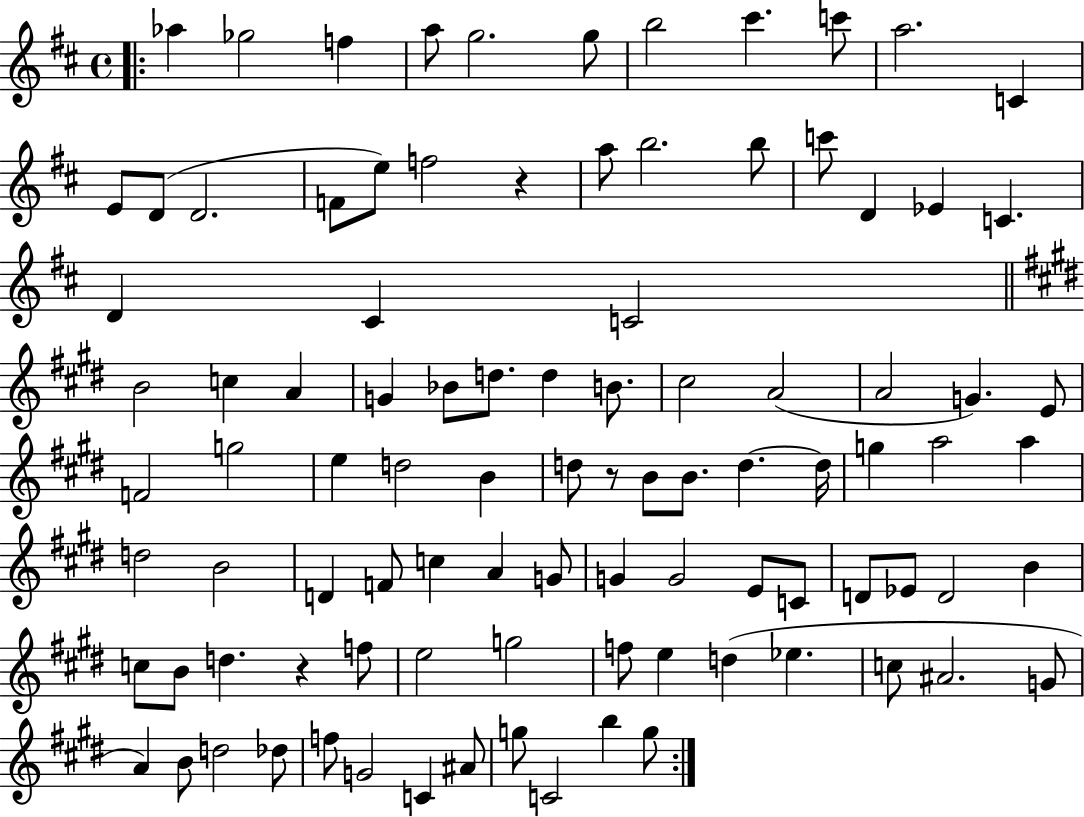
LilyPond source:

{
  \clef treble
  \time 4/4
  \defaultTimeSignature
  \key d \major
  \repeat volta 2 { \bar ".|:" aes''4 ges''2 f''4 | a''8 g''2. g''8 | b''2 cis'''4. c'''8 | a''2. c'4 | \break e'8 d'8( d'2. | f'8 e''8) f''2 r4 | a''8 b''2. b''8 | c'''8 d'4 ees'4 c'4. | \break d'4 cis'4 c'2 | \bar "||" \break \key e \major b'2 c''4 a'4 | g'4 bes'8 d''8. d''4 b'8. | cis''2 a'2( | a'2 g'4.) e'8 | \break f'2 g''2 | e''4 d''2 b'4 | d''8 r8 b'8 b'8. d''4.~ d''16 | g''4 a''2 a''4 | \break d''2 b'2 | d'4 f'8 c''4 a'4 g'8 | g'4 g'2 e'8 c'8 | d'8 ees'8 d'2 b'4 | \break c''8 b'8 d''4. r4 f''8 | e''2 g''2 | f''8 e''4 d''4( ees''4. | c''8 ais'2. g'8 | \break a'4) b'8 d''2 des''8 | f''8 g'2 c'4 ais'8 | g''8 c'2 b''4 g''8 | }
}